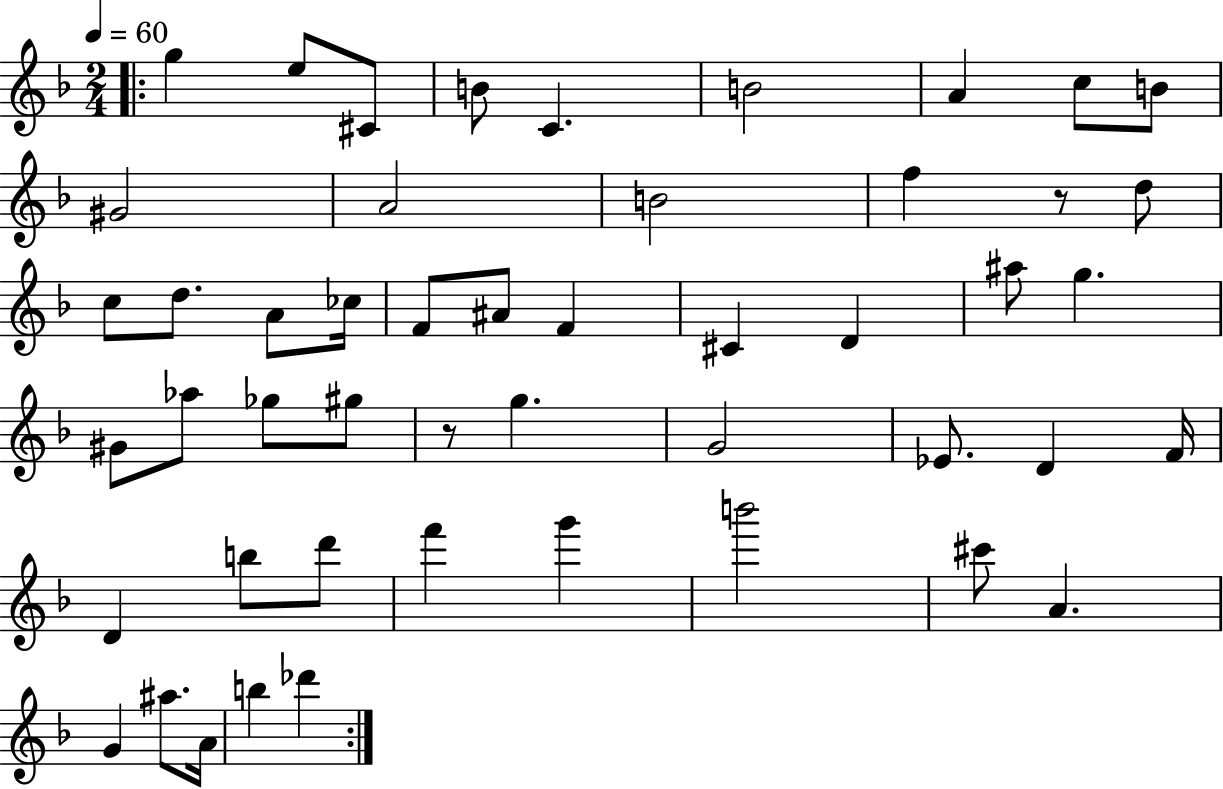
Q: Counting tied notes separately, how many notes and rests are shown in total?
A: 49